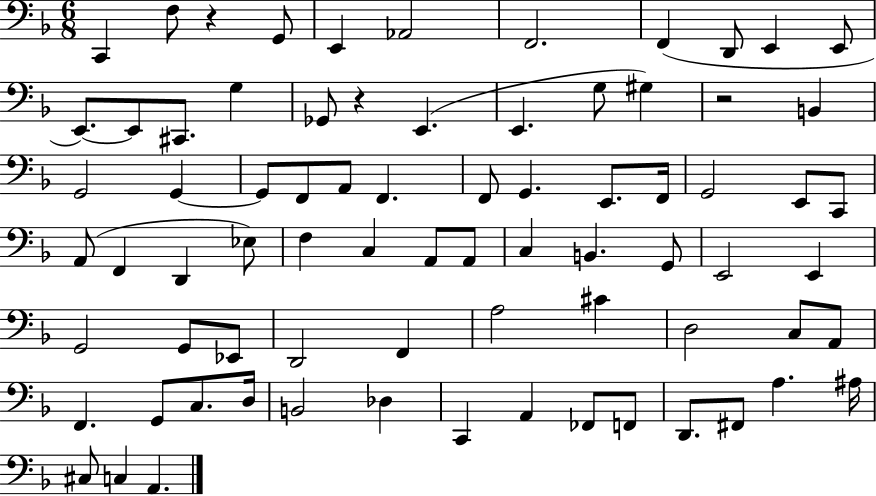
C2/q F3/e R/q G2/e E2/q Ab2/h F2/h. F2/q D2/e E2/q E2/e E2/e. E2/e C#2/e. G3/q Gb2/e R/q E2/q. E2/q. G3/e G#3/q R/h B2/q G2/h G2/q G2/e F2/e A2/e F2/q. F2/e G2/q. E2/e. F2/s G2/h E2/e C2/e A2/e F2/q D2/q Eb3/e F3/q C3/q A2/e A2/e C3/q B2/q. G2/e E2/h E2/q G2/h G2/e Eb2/e D2/h F2/q A3/h C#4/q D3/h C3/e A2/e F2/q. G2/e C3/e. D3/s B2/h Db3/q C2/q A2/q Fb2/e F2/e D2/e. F#2/e A3/q. A#3/s C#3/e C3/q A2/q.